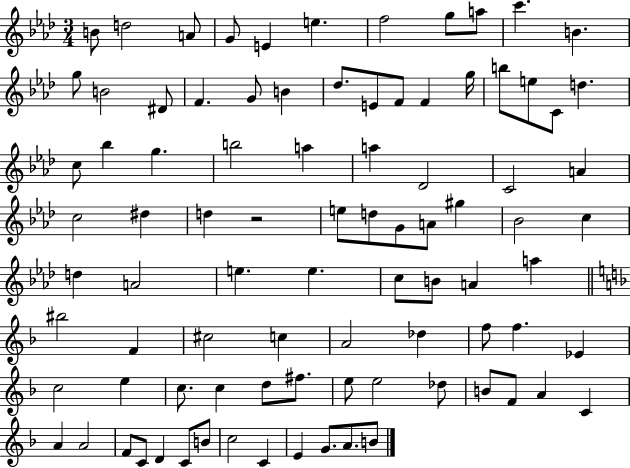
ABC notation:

X:1
T:
M:3/4
L:1/8
K:Ab
=B =d4 =A | G =E2 =e3 | f4 g =a | c'3 =B3 |
g =B4 ^D | F3 G =B2 | d3/2 =E F F2 g/2 | =b =e C =d3 |
c b2 g3 | =b4 =a2 | =a2 D4 | C4 =A2 |
c4 ^d2 | =d2 z4 | =e =d G =A ^g2 | B4 c2 |
=d2 =A4 | =e3 =e3 | c =B =A2 =a2 ||
K:F
^b4 F2 | ^c4 =c2 | A4 _d2 | f f3 _E2 |
c4 e2 | c3/2 c2 d ^f3/2 | e e4 _d | =B F A2 C2 |
A2 A4 | F C D2 C =B | c4 C2 | E2 G3/2 A3/2 =B |]